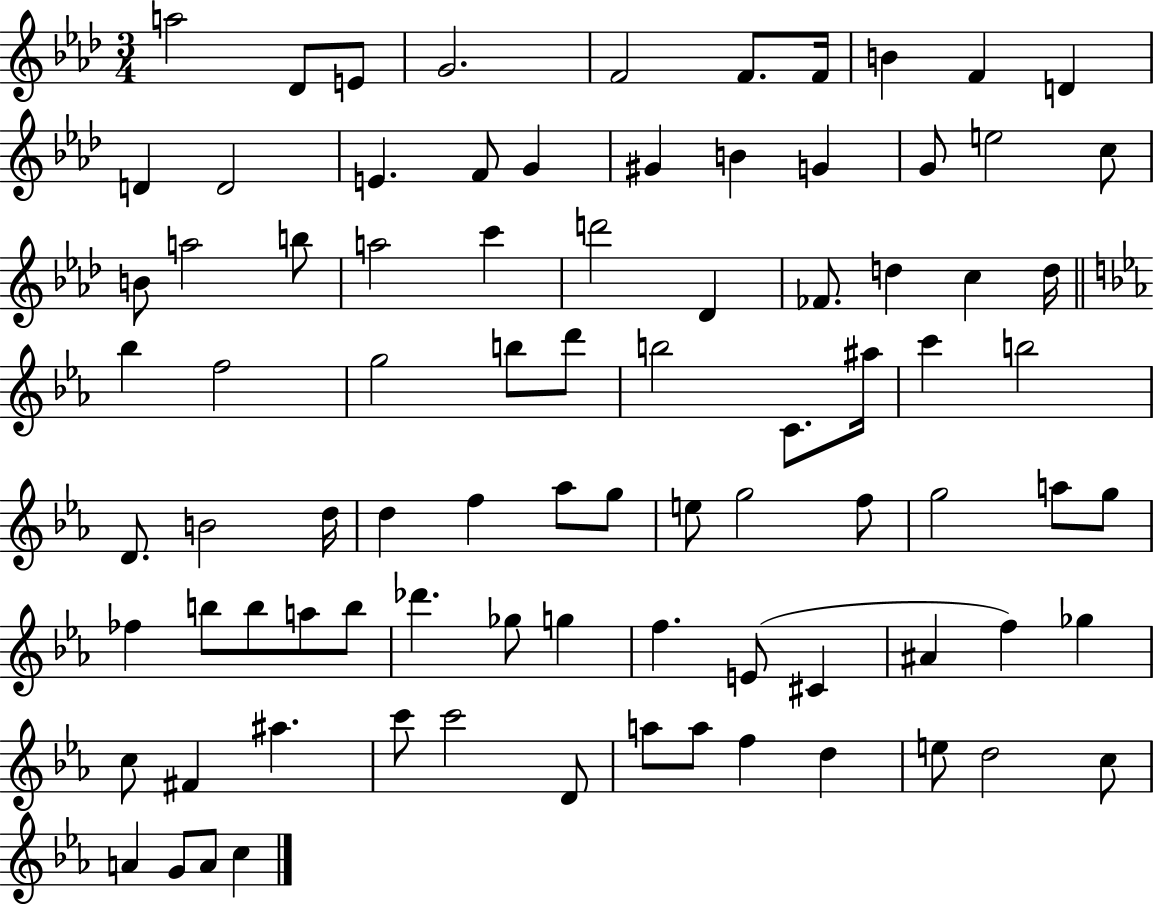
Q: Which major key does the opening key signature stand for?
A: Ab major